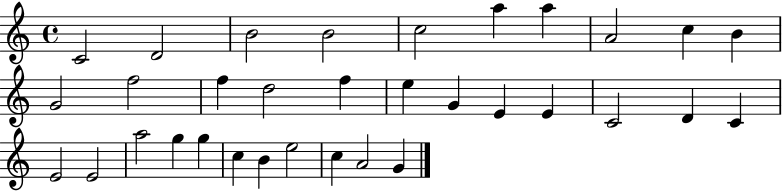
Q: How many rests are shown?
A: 0